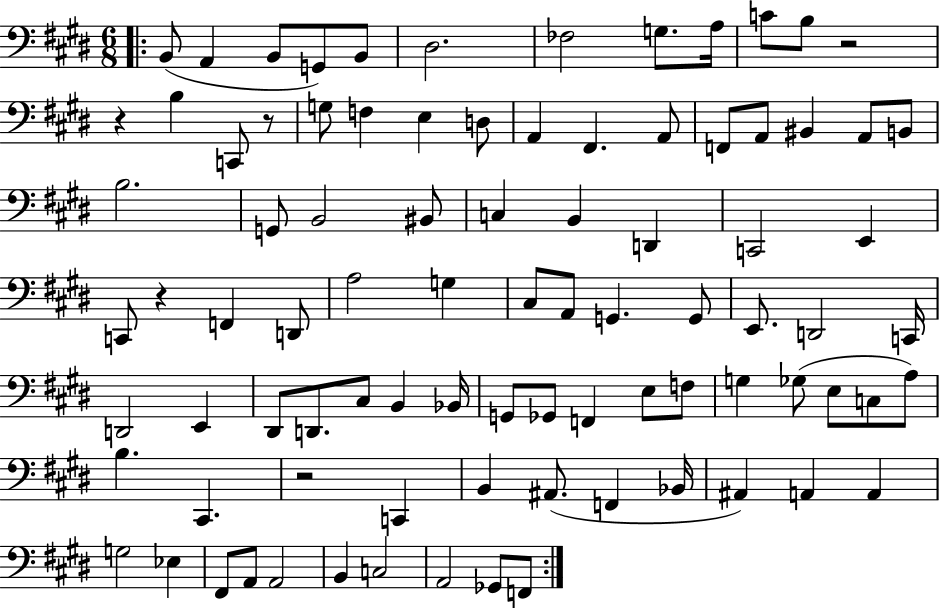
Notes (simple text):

B2/e A2/q B2/e G2/e B2/e D#3/h. Fb3/h G3/e. A3/s C4/e B3/e R/h R/q B3/q C2/e R/e G3/e F3/q E3/q D3/e A2/q F#2/q. A2/e F2/e A2/e B#2/q A2/e B2/e B3/h. G2/e B2/h B#2/e C3/q B2/q D2/q C2/h E2/q C2/e R/q F2/q D2/e A3/h G3/q C#3/e A2/e G2/q. G2/e E2/e. D2/h C2/s D2/h E2/q D#2/e D2/e. C#3/e B2/q Bb2/s G2/e Gb2/e F2/q E3/e F3/e G3/q Gb3/e E3/e C3/e A3/e B3/q. C#2/q. R/h C2/q B2/q A#2/e. F2/q Bb2/s A#2/q A2/q A2/q G3/h Eb3/q F#2/e A2/e A2/h B2/q C3/h A2/h Gb2/e F2/e